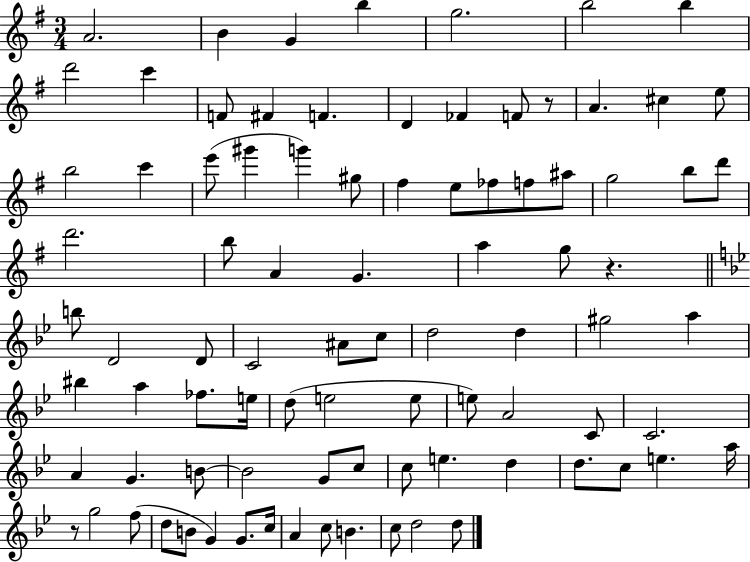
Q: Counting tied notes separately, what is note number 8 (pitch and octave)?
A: D6